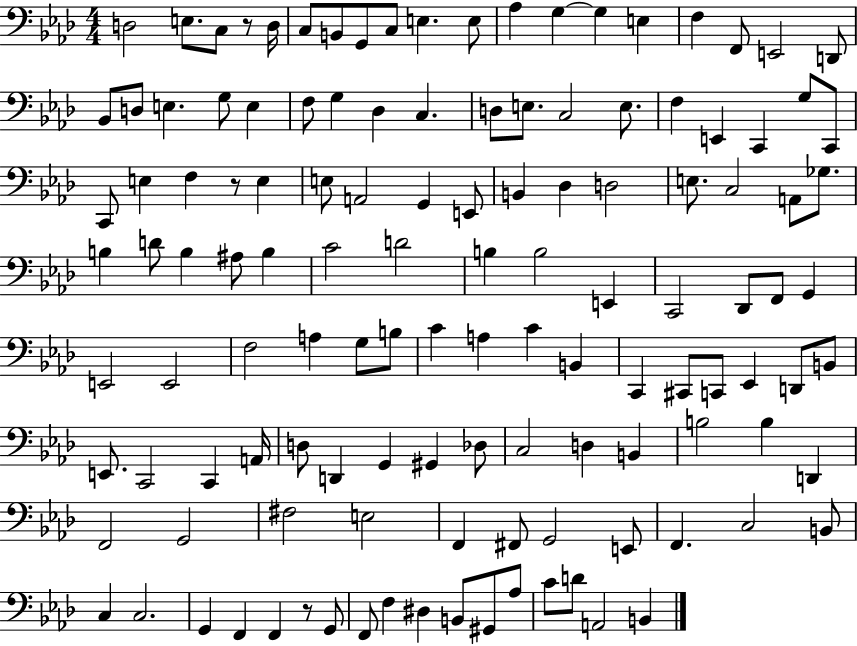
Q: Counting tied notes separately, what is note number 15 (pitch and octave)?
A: F3